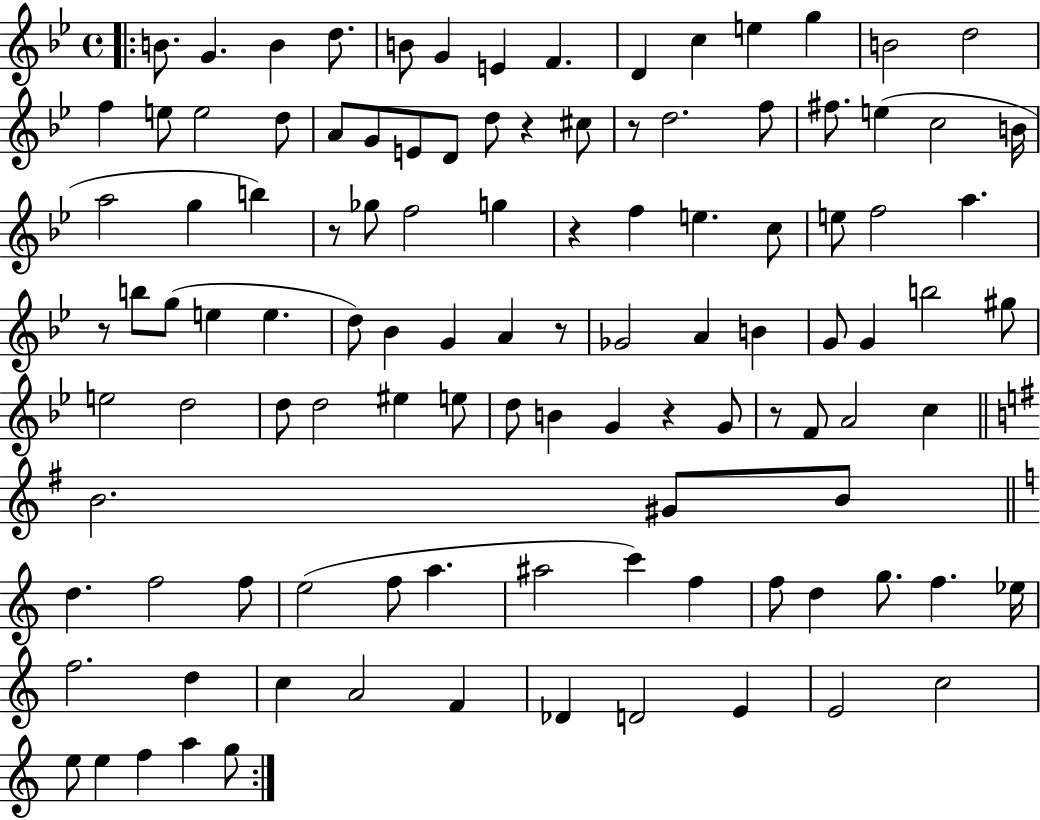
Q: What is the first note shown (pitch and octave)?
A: B4